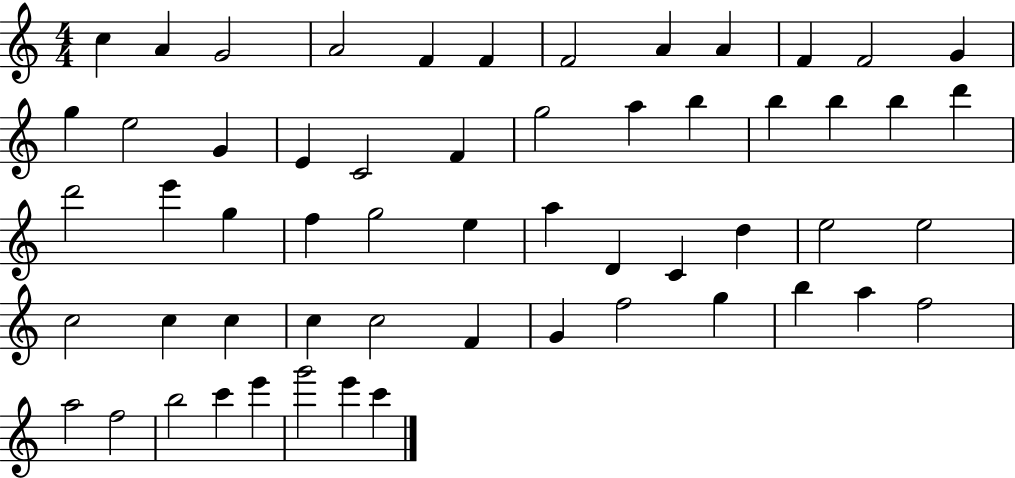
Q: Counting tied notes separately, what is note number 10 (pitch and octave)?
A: F4